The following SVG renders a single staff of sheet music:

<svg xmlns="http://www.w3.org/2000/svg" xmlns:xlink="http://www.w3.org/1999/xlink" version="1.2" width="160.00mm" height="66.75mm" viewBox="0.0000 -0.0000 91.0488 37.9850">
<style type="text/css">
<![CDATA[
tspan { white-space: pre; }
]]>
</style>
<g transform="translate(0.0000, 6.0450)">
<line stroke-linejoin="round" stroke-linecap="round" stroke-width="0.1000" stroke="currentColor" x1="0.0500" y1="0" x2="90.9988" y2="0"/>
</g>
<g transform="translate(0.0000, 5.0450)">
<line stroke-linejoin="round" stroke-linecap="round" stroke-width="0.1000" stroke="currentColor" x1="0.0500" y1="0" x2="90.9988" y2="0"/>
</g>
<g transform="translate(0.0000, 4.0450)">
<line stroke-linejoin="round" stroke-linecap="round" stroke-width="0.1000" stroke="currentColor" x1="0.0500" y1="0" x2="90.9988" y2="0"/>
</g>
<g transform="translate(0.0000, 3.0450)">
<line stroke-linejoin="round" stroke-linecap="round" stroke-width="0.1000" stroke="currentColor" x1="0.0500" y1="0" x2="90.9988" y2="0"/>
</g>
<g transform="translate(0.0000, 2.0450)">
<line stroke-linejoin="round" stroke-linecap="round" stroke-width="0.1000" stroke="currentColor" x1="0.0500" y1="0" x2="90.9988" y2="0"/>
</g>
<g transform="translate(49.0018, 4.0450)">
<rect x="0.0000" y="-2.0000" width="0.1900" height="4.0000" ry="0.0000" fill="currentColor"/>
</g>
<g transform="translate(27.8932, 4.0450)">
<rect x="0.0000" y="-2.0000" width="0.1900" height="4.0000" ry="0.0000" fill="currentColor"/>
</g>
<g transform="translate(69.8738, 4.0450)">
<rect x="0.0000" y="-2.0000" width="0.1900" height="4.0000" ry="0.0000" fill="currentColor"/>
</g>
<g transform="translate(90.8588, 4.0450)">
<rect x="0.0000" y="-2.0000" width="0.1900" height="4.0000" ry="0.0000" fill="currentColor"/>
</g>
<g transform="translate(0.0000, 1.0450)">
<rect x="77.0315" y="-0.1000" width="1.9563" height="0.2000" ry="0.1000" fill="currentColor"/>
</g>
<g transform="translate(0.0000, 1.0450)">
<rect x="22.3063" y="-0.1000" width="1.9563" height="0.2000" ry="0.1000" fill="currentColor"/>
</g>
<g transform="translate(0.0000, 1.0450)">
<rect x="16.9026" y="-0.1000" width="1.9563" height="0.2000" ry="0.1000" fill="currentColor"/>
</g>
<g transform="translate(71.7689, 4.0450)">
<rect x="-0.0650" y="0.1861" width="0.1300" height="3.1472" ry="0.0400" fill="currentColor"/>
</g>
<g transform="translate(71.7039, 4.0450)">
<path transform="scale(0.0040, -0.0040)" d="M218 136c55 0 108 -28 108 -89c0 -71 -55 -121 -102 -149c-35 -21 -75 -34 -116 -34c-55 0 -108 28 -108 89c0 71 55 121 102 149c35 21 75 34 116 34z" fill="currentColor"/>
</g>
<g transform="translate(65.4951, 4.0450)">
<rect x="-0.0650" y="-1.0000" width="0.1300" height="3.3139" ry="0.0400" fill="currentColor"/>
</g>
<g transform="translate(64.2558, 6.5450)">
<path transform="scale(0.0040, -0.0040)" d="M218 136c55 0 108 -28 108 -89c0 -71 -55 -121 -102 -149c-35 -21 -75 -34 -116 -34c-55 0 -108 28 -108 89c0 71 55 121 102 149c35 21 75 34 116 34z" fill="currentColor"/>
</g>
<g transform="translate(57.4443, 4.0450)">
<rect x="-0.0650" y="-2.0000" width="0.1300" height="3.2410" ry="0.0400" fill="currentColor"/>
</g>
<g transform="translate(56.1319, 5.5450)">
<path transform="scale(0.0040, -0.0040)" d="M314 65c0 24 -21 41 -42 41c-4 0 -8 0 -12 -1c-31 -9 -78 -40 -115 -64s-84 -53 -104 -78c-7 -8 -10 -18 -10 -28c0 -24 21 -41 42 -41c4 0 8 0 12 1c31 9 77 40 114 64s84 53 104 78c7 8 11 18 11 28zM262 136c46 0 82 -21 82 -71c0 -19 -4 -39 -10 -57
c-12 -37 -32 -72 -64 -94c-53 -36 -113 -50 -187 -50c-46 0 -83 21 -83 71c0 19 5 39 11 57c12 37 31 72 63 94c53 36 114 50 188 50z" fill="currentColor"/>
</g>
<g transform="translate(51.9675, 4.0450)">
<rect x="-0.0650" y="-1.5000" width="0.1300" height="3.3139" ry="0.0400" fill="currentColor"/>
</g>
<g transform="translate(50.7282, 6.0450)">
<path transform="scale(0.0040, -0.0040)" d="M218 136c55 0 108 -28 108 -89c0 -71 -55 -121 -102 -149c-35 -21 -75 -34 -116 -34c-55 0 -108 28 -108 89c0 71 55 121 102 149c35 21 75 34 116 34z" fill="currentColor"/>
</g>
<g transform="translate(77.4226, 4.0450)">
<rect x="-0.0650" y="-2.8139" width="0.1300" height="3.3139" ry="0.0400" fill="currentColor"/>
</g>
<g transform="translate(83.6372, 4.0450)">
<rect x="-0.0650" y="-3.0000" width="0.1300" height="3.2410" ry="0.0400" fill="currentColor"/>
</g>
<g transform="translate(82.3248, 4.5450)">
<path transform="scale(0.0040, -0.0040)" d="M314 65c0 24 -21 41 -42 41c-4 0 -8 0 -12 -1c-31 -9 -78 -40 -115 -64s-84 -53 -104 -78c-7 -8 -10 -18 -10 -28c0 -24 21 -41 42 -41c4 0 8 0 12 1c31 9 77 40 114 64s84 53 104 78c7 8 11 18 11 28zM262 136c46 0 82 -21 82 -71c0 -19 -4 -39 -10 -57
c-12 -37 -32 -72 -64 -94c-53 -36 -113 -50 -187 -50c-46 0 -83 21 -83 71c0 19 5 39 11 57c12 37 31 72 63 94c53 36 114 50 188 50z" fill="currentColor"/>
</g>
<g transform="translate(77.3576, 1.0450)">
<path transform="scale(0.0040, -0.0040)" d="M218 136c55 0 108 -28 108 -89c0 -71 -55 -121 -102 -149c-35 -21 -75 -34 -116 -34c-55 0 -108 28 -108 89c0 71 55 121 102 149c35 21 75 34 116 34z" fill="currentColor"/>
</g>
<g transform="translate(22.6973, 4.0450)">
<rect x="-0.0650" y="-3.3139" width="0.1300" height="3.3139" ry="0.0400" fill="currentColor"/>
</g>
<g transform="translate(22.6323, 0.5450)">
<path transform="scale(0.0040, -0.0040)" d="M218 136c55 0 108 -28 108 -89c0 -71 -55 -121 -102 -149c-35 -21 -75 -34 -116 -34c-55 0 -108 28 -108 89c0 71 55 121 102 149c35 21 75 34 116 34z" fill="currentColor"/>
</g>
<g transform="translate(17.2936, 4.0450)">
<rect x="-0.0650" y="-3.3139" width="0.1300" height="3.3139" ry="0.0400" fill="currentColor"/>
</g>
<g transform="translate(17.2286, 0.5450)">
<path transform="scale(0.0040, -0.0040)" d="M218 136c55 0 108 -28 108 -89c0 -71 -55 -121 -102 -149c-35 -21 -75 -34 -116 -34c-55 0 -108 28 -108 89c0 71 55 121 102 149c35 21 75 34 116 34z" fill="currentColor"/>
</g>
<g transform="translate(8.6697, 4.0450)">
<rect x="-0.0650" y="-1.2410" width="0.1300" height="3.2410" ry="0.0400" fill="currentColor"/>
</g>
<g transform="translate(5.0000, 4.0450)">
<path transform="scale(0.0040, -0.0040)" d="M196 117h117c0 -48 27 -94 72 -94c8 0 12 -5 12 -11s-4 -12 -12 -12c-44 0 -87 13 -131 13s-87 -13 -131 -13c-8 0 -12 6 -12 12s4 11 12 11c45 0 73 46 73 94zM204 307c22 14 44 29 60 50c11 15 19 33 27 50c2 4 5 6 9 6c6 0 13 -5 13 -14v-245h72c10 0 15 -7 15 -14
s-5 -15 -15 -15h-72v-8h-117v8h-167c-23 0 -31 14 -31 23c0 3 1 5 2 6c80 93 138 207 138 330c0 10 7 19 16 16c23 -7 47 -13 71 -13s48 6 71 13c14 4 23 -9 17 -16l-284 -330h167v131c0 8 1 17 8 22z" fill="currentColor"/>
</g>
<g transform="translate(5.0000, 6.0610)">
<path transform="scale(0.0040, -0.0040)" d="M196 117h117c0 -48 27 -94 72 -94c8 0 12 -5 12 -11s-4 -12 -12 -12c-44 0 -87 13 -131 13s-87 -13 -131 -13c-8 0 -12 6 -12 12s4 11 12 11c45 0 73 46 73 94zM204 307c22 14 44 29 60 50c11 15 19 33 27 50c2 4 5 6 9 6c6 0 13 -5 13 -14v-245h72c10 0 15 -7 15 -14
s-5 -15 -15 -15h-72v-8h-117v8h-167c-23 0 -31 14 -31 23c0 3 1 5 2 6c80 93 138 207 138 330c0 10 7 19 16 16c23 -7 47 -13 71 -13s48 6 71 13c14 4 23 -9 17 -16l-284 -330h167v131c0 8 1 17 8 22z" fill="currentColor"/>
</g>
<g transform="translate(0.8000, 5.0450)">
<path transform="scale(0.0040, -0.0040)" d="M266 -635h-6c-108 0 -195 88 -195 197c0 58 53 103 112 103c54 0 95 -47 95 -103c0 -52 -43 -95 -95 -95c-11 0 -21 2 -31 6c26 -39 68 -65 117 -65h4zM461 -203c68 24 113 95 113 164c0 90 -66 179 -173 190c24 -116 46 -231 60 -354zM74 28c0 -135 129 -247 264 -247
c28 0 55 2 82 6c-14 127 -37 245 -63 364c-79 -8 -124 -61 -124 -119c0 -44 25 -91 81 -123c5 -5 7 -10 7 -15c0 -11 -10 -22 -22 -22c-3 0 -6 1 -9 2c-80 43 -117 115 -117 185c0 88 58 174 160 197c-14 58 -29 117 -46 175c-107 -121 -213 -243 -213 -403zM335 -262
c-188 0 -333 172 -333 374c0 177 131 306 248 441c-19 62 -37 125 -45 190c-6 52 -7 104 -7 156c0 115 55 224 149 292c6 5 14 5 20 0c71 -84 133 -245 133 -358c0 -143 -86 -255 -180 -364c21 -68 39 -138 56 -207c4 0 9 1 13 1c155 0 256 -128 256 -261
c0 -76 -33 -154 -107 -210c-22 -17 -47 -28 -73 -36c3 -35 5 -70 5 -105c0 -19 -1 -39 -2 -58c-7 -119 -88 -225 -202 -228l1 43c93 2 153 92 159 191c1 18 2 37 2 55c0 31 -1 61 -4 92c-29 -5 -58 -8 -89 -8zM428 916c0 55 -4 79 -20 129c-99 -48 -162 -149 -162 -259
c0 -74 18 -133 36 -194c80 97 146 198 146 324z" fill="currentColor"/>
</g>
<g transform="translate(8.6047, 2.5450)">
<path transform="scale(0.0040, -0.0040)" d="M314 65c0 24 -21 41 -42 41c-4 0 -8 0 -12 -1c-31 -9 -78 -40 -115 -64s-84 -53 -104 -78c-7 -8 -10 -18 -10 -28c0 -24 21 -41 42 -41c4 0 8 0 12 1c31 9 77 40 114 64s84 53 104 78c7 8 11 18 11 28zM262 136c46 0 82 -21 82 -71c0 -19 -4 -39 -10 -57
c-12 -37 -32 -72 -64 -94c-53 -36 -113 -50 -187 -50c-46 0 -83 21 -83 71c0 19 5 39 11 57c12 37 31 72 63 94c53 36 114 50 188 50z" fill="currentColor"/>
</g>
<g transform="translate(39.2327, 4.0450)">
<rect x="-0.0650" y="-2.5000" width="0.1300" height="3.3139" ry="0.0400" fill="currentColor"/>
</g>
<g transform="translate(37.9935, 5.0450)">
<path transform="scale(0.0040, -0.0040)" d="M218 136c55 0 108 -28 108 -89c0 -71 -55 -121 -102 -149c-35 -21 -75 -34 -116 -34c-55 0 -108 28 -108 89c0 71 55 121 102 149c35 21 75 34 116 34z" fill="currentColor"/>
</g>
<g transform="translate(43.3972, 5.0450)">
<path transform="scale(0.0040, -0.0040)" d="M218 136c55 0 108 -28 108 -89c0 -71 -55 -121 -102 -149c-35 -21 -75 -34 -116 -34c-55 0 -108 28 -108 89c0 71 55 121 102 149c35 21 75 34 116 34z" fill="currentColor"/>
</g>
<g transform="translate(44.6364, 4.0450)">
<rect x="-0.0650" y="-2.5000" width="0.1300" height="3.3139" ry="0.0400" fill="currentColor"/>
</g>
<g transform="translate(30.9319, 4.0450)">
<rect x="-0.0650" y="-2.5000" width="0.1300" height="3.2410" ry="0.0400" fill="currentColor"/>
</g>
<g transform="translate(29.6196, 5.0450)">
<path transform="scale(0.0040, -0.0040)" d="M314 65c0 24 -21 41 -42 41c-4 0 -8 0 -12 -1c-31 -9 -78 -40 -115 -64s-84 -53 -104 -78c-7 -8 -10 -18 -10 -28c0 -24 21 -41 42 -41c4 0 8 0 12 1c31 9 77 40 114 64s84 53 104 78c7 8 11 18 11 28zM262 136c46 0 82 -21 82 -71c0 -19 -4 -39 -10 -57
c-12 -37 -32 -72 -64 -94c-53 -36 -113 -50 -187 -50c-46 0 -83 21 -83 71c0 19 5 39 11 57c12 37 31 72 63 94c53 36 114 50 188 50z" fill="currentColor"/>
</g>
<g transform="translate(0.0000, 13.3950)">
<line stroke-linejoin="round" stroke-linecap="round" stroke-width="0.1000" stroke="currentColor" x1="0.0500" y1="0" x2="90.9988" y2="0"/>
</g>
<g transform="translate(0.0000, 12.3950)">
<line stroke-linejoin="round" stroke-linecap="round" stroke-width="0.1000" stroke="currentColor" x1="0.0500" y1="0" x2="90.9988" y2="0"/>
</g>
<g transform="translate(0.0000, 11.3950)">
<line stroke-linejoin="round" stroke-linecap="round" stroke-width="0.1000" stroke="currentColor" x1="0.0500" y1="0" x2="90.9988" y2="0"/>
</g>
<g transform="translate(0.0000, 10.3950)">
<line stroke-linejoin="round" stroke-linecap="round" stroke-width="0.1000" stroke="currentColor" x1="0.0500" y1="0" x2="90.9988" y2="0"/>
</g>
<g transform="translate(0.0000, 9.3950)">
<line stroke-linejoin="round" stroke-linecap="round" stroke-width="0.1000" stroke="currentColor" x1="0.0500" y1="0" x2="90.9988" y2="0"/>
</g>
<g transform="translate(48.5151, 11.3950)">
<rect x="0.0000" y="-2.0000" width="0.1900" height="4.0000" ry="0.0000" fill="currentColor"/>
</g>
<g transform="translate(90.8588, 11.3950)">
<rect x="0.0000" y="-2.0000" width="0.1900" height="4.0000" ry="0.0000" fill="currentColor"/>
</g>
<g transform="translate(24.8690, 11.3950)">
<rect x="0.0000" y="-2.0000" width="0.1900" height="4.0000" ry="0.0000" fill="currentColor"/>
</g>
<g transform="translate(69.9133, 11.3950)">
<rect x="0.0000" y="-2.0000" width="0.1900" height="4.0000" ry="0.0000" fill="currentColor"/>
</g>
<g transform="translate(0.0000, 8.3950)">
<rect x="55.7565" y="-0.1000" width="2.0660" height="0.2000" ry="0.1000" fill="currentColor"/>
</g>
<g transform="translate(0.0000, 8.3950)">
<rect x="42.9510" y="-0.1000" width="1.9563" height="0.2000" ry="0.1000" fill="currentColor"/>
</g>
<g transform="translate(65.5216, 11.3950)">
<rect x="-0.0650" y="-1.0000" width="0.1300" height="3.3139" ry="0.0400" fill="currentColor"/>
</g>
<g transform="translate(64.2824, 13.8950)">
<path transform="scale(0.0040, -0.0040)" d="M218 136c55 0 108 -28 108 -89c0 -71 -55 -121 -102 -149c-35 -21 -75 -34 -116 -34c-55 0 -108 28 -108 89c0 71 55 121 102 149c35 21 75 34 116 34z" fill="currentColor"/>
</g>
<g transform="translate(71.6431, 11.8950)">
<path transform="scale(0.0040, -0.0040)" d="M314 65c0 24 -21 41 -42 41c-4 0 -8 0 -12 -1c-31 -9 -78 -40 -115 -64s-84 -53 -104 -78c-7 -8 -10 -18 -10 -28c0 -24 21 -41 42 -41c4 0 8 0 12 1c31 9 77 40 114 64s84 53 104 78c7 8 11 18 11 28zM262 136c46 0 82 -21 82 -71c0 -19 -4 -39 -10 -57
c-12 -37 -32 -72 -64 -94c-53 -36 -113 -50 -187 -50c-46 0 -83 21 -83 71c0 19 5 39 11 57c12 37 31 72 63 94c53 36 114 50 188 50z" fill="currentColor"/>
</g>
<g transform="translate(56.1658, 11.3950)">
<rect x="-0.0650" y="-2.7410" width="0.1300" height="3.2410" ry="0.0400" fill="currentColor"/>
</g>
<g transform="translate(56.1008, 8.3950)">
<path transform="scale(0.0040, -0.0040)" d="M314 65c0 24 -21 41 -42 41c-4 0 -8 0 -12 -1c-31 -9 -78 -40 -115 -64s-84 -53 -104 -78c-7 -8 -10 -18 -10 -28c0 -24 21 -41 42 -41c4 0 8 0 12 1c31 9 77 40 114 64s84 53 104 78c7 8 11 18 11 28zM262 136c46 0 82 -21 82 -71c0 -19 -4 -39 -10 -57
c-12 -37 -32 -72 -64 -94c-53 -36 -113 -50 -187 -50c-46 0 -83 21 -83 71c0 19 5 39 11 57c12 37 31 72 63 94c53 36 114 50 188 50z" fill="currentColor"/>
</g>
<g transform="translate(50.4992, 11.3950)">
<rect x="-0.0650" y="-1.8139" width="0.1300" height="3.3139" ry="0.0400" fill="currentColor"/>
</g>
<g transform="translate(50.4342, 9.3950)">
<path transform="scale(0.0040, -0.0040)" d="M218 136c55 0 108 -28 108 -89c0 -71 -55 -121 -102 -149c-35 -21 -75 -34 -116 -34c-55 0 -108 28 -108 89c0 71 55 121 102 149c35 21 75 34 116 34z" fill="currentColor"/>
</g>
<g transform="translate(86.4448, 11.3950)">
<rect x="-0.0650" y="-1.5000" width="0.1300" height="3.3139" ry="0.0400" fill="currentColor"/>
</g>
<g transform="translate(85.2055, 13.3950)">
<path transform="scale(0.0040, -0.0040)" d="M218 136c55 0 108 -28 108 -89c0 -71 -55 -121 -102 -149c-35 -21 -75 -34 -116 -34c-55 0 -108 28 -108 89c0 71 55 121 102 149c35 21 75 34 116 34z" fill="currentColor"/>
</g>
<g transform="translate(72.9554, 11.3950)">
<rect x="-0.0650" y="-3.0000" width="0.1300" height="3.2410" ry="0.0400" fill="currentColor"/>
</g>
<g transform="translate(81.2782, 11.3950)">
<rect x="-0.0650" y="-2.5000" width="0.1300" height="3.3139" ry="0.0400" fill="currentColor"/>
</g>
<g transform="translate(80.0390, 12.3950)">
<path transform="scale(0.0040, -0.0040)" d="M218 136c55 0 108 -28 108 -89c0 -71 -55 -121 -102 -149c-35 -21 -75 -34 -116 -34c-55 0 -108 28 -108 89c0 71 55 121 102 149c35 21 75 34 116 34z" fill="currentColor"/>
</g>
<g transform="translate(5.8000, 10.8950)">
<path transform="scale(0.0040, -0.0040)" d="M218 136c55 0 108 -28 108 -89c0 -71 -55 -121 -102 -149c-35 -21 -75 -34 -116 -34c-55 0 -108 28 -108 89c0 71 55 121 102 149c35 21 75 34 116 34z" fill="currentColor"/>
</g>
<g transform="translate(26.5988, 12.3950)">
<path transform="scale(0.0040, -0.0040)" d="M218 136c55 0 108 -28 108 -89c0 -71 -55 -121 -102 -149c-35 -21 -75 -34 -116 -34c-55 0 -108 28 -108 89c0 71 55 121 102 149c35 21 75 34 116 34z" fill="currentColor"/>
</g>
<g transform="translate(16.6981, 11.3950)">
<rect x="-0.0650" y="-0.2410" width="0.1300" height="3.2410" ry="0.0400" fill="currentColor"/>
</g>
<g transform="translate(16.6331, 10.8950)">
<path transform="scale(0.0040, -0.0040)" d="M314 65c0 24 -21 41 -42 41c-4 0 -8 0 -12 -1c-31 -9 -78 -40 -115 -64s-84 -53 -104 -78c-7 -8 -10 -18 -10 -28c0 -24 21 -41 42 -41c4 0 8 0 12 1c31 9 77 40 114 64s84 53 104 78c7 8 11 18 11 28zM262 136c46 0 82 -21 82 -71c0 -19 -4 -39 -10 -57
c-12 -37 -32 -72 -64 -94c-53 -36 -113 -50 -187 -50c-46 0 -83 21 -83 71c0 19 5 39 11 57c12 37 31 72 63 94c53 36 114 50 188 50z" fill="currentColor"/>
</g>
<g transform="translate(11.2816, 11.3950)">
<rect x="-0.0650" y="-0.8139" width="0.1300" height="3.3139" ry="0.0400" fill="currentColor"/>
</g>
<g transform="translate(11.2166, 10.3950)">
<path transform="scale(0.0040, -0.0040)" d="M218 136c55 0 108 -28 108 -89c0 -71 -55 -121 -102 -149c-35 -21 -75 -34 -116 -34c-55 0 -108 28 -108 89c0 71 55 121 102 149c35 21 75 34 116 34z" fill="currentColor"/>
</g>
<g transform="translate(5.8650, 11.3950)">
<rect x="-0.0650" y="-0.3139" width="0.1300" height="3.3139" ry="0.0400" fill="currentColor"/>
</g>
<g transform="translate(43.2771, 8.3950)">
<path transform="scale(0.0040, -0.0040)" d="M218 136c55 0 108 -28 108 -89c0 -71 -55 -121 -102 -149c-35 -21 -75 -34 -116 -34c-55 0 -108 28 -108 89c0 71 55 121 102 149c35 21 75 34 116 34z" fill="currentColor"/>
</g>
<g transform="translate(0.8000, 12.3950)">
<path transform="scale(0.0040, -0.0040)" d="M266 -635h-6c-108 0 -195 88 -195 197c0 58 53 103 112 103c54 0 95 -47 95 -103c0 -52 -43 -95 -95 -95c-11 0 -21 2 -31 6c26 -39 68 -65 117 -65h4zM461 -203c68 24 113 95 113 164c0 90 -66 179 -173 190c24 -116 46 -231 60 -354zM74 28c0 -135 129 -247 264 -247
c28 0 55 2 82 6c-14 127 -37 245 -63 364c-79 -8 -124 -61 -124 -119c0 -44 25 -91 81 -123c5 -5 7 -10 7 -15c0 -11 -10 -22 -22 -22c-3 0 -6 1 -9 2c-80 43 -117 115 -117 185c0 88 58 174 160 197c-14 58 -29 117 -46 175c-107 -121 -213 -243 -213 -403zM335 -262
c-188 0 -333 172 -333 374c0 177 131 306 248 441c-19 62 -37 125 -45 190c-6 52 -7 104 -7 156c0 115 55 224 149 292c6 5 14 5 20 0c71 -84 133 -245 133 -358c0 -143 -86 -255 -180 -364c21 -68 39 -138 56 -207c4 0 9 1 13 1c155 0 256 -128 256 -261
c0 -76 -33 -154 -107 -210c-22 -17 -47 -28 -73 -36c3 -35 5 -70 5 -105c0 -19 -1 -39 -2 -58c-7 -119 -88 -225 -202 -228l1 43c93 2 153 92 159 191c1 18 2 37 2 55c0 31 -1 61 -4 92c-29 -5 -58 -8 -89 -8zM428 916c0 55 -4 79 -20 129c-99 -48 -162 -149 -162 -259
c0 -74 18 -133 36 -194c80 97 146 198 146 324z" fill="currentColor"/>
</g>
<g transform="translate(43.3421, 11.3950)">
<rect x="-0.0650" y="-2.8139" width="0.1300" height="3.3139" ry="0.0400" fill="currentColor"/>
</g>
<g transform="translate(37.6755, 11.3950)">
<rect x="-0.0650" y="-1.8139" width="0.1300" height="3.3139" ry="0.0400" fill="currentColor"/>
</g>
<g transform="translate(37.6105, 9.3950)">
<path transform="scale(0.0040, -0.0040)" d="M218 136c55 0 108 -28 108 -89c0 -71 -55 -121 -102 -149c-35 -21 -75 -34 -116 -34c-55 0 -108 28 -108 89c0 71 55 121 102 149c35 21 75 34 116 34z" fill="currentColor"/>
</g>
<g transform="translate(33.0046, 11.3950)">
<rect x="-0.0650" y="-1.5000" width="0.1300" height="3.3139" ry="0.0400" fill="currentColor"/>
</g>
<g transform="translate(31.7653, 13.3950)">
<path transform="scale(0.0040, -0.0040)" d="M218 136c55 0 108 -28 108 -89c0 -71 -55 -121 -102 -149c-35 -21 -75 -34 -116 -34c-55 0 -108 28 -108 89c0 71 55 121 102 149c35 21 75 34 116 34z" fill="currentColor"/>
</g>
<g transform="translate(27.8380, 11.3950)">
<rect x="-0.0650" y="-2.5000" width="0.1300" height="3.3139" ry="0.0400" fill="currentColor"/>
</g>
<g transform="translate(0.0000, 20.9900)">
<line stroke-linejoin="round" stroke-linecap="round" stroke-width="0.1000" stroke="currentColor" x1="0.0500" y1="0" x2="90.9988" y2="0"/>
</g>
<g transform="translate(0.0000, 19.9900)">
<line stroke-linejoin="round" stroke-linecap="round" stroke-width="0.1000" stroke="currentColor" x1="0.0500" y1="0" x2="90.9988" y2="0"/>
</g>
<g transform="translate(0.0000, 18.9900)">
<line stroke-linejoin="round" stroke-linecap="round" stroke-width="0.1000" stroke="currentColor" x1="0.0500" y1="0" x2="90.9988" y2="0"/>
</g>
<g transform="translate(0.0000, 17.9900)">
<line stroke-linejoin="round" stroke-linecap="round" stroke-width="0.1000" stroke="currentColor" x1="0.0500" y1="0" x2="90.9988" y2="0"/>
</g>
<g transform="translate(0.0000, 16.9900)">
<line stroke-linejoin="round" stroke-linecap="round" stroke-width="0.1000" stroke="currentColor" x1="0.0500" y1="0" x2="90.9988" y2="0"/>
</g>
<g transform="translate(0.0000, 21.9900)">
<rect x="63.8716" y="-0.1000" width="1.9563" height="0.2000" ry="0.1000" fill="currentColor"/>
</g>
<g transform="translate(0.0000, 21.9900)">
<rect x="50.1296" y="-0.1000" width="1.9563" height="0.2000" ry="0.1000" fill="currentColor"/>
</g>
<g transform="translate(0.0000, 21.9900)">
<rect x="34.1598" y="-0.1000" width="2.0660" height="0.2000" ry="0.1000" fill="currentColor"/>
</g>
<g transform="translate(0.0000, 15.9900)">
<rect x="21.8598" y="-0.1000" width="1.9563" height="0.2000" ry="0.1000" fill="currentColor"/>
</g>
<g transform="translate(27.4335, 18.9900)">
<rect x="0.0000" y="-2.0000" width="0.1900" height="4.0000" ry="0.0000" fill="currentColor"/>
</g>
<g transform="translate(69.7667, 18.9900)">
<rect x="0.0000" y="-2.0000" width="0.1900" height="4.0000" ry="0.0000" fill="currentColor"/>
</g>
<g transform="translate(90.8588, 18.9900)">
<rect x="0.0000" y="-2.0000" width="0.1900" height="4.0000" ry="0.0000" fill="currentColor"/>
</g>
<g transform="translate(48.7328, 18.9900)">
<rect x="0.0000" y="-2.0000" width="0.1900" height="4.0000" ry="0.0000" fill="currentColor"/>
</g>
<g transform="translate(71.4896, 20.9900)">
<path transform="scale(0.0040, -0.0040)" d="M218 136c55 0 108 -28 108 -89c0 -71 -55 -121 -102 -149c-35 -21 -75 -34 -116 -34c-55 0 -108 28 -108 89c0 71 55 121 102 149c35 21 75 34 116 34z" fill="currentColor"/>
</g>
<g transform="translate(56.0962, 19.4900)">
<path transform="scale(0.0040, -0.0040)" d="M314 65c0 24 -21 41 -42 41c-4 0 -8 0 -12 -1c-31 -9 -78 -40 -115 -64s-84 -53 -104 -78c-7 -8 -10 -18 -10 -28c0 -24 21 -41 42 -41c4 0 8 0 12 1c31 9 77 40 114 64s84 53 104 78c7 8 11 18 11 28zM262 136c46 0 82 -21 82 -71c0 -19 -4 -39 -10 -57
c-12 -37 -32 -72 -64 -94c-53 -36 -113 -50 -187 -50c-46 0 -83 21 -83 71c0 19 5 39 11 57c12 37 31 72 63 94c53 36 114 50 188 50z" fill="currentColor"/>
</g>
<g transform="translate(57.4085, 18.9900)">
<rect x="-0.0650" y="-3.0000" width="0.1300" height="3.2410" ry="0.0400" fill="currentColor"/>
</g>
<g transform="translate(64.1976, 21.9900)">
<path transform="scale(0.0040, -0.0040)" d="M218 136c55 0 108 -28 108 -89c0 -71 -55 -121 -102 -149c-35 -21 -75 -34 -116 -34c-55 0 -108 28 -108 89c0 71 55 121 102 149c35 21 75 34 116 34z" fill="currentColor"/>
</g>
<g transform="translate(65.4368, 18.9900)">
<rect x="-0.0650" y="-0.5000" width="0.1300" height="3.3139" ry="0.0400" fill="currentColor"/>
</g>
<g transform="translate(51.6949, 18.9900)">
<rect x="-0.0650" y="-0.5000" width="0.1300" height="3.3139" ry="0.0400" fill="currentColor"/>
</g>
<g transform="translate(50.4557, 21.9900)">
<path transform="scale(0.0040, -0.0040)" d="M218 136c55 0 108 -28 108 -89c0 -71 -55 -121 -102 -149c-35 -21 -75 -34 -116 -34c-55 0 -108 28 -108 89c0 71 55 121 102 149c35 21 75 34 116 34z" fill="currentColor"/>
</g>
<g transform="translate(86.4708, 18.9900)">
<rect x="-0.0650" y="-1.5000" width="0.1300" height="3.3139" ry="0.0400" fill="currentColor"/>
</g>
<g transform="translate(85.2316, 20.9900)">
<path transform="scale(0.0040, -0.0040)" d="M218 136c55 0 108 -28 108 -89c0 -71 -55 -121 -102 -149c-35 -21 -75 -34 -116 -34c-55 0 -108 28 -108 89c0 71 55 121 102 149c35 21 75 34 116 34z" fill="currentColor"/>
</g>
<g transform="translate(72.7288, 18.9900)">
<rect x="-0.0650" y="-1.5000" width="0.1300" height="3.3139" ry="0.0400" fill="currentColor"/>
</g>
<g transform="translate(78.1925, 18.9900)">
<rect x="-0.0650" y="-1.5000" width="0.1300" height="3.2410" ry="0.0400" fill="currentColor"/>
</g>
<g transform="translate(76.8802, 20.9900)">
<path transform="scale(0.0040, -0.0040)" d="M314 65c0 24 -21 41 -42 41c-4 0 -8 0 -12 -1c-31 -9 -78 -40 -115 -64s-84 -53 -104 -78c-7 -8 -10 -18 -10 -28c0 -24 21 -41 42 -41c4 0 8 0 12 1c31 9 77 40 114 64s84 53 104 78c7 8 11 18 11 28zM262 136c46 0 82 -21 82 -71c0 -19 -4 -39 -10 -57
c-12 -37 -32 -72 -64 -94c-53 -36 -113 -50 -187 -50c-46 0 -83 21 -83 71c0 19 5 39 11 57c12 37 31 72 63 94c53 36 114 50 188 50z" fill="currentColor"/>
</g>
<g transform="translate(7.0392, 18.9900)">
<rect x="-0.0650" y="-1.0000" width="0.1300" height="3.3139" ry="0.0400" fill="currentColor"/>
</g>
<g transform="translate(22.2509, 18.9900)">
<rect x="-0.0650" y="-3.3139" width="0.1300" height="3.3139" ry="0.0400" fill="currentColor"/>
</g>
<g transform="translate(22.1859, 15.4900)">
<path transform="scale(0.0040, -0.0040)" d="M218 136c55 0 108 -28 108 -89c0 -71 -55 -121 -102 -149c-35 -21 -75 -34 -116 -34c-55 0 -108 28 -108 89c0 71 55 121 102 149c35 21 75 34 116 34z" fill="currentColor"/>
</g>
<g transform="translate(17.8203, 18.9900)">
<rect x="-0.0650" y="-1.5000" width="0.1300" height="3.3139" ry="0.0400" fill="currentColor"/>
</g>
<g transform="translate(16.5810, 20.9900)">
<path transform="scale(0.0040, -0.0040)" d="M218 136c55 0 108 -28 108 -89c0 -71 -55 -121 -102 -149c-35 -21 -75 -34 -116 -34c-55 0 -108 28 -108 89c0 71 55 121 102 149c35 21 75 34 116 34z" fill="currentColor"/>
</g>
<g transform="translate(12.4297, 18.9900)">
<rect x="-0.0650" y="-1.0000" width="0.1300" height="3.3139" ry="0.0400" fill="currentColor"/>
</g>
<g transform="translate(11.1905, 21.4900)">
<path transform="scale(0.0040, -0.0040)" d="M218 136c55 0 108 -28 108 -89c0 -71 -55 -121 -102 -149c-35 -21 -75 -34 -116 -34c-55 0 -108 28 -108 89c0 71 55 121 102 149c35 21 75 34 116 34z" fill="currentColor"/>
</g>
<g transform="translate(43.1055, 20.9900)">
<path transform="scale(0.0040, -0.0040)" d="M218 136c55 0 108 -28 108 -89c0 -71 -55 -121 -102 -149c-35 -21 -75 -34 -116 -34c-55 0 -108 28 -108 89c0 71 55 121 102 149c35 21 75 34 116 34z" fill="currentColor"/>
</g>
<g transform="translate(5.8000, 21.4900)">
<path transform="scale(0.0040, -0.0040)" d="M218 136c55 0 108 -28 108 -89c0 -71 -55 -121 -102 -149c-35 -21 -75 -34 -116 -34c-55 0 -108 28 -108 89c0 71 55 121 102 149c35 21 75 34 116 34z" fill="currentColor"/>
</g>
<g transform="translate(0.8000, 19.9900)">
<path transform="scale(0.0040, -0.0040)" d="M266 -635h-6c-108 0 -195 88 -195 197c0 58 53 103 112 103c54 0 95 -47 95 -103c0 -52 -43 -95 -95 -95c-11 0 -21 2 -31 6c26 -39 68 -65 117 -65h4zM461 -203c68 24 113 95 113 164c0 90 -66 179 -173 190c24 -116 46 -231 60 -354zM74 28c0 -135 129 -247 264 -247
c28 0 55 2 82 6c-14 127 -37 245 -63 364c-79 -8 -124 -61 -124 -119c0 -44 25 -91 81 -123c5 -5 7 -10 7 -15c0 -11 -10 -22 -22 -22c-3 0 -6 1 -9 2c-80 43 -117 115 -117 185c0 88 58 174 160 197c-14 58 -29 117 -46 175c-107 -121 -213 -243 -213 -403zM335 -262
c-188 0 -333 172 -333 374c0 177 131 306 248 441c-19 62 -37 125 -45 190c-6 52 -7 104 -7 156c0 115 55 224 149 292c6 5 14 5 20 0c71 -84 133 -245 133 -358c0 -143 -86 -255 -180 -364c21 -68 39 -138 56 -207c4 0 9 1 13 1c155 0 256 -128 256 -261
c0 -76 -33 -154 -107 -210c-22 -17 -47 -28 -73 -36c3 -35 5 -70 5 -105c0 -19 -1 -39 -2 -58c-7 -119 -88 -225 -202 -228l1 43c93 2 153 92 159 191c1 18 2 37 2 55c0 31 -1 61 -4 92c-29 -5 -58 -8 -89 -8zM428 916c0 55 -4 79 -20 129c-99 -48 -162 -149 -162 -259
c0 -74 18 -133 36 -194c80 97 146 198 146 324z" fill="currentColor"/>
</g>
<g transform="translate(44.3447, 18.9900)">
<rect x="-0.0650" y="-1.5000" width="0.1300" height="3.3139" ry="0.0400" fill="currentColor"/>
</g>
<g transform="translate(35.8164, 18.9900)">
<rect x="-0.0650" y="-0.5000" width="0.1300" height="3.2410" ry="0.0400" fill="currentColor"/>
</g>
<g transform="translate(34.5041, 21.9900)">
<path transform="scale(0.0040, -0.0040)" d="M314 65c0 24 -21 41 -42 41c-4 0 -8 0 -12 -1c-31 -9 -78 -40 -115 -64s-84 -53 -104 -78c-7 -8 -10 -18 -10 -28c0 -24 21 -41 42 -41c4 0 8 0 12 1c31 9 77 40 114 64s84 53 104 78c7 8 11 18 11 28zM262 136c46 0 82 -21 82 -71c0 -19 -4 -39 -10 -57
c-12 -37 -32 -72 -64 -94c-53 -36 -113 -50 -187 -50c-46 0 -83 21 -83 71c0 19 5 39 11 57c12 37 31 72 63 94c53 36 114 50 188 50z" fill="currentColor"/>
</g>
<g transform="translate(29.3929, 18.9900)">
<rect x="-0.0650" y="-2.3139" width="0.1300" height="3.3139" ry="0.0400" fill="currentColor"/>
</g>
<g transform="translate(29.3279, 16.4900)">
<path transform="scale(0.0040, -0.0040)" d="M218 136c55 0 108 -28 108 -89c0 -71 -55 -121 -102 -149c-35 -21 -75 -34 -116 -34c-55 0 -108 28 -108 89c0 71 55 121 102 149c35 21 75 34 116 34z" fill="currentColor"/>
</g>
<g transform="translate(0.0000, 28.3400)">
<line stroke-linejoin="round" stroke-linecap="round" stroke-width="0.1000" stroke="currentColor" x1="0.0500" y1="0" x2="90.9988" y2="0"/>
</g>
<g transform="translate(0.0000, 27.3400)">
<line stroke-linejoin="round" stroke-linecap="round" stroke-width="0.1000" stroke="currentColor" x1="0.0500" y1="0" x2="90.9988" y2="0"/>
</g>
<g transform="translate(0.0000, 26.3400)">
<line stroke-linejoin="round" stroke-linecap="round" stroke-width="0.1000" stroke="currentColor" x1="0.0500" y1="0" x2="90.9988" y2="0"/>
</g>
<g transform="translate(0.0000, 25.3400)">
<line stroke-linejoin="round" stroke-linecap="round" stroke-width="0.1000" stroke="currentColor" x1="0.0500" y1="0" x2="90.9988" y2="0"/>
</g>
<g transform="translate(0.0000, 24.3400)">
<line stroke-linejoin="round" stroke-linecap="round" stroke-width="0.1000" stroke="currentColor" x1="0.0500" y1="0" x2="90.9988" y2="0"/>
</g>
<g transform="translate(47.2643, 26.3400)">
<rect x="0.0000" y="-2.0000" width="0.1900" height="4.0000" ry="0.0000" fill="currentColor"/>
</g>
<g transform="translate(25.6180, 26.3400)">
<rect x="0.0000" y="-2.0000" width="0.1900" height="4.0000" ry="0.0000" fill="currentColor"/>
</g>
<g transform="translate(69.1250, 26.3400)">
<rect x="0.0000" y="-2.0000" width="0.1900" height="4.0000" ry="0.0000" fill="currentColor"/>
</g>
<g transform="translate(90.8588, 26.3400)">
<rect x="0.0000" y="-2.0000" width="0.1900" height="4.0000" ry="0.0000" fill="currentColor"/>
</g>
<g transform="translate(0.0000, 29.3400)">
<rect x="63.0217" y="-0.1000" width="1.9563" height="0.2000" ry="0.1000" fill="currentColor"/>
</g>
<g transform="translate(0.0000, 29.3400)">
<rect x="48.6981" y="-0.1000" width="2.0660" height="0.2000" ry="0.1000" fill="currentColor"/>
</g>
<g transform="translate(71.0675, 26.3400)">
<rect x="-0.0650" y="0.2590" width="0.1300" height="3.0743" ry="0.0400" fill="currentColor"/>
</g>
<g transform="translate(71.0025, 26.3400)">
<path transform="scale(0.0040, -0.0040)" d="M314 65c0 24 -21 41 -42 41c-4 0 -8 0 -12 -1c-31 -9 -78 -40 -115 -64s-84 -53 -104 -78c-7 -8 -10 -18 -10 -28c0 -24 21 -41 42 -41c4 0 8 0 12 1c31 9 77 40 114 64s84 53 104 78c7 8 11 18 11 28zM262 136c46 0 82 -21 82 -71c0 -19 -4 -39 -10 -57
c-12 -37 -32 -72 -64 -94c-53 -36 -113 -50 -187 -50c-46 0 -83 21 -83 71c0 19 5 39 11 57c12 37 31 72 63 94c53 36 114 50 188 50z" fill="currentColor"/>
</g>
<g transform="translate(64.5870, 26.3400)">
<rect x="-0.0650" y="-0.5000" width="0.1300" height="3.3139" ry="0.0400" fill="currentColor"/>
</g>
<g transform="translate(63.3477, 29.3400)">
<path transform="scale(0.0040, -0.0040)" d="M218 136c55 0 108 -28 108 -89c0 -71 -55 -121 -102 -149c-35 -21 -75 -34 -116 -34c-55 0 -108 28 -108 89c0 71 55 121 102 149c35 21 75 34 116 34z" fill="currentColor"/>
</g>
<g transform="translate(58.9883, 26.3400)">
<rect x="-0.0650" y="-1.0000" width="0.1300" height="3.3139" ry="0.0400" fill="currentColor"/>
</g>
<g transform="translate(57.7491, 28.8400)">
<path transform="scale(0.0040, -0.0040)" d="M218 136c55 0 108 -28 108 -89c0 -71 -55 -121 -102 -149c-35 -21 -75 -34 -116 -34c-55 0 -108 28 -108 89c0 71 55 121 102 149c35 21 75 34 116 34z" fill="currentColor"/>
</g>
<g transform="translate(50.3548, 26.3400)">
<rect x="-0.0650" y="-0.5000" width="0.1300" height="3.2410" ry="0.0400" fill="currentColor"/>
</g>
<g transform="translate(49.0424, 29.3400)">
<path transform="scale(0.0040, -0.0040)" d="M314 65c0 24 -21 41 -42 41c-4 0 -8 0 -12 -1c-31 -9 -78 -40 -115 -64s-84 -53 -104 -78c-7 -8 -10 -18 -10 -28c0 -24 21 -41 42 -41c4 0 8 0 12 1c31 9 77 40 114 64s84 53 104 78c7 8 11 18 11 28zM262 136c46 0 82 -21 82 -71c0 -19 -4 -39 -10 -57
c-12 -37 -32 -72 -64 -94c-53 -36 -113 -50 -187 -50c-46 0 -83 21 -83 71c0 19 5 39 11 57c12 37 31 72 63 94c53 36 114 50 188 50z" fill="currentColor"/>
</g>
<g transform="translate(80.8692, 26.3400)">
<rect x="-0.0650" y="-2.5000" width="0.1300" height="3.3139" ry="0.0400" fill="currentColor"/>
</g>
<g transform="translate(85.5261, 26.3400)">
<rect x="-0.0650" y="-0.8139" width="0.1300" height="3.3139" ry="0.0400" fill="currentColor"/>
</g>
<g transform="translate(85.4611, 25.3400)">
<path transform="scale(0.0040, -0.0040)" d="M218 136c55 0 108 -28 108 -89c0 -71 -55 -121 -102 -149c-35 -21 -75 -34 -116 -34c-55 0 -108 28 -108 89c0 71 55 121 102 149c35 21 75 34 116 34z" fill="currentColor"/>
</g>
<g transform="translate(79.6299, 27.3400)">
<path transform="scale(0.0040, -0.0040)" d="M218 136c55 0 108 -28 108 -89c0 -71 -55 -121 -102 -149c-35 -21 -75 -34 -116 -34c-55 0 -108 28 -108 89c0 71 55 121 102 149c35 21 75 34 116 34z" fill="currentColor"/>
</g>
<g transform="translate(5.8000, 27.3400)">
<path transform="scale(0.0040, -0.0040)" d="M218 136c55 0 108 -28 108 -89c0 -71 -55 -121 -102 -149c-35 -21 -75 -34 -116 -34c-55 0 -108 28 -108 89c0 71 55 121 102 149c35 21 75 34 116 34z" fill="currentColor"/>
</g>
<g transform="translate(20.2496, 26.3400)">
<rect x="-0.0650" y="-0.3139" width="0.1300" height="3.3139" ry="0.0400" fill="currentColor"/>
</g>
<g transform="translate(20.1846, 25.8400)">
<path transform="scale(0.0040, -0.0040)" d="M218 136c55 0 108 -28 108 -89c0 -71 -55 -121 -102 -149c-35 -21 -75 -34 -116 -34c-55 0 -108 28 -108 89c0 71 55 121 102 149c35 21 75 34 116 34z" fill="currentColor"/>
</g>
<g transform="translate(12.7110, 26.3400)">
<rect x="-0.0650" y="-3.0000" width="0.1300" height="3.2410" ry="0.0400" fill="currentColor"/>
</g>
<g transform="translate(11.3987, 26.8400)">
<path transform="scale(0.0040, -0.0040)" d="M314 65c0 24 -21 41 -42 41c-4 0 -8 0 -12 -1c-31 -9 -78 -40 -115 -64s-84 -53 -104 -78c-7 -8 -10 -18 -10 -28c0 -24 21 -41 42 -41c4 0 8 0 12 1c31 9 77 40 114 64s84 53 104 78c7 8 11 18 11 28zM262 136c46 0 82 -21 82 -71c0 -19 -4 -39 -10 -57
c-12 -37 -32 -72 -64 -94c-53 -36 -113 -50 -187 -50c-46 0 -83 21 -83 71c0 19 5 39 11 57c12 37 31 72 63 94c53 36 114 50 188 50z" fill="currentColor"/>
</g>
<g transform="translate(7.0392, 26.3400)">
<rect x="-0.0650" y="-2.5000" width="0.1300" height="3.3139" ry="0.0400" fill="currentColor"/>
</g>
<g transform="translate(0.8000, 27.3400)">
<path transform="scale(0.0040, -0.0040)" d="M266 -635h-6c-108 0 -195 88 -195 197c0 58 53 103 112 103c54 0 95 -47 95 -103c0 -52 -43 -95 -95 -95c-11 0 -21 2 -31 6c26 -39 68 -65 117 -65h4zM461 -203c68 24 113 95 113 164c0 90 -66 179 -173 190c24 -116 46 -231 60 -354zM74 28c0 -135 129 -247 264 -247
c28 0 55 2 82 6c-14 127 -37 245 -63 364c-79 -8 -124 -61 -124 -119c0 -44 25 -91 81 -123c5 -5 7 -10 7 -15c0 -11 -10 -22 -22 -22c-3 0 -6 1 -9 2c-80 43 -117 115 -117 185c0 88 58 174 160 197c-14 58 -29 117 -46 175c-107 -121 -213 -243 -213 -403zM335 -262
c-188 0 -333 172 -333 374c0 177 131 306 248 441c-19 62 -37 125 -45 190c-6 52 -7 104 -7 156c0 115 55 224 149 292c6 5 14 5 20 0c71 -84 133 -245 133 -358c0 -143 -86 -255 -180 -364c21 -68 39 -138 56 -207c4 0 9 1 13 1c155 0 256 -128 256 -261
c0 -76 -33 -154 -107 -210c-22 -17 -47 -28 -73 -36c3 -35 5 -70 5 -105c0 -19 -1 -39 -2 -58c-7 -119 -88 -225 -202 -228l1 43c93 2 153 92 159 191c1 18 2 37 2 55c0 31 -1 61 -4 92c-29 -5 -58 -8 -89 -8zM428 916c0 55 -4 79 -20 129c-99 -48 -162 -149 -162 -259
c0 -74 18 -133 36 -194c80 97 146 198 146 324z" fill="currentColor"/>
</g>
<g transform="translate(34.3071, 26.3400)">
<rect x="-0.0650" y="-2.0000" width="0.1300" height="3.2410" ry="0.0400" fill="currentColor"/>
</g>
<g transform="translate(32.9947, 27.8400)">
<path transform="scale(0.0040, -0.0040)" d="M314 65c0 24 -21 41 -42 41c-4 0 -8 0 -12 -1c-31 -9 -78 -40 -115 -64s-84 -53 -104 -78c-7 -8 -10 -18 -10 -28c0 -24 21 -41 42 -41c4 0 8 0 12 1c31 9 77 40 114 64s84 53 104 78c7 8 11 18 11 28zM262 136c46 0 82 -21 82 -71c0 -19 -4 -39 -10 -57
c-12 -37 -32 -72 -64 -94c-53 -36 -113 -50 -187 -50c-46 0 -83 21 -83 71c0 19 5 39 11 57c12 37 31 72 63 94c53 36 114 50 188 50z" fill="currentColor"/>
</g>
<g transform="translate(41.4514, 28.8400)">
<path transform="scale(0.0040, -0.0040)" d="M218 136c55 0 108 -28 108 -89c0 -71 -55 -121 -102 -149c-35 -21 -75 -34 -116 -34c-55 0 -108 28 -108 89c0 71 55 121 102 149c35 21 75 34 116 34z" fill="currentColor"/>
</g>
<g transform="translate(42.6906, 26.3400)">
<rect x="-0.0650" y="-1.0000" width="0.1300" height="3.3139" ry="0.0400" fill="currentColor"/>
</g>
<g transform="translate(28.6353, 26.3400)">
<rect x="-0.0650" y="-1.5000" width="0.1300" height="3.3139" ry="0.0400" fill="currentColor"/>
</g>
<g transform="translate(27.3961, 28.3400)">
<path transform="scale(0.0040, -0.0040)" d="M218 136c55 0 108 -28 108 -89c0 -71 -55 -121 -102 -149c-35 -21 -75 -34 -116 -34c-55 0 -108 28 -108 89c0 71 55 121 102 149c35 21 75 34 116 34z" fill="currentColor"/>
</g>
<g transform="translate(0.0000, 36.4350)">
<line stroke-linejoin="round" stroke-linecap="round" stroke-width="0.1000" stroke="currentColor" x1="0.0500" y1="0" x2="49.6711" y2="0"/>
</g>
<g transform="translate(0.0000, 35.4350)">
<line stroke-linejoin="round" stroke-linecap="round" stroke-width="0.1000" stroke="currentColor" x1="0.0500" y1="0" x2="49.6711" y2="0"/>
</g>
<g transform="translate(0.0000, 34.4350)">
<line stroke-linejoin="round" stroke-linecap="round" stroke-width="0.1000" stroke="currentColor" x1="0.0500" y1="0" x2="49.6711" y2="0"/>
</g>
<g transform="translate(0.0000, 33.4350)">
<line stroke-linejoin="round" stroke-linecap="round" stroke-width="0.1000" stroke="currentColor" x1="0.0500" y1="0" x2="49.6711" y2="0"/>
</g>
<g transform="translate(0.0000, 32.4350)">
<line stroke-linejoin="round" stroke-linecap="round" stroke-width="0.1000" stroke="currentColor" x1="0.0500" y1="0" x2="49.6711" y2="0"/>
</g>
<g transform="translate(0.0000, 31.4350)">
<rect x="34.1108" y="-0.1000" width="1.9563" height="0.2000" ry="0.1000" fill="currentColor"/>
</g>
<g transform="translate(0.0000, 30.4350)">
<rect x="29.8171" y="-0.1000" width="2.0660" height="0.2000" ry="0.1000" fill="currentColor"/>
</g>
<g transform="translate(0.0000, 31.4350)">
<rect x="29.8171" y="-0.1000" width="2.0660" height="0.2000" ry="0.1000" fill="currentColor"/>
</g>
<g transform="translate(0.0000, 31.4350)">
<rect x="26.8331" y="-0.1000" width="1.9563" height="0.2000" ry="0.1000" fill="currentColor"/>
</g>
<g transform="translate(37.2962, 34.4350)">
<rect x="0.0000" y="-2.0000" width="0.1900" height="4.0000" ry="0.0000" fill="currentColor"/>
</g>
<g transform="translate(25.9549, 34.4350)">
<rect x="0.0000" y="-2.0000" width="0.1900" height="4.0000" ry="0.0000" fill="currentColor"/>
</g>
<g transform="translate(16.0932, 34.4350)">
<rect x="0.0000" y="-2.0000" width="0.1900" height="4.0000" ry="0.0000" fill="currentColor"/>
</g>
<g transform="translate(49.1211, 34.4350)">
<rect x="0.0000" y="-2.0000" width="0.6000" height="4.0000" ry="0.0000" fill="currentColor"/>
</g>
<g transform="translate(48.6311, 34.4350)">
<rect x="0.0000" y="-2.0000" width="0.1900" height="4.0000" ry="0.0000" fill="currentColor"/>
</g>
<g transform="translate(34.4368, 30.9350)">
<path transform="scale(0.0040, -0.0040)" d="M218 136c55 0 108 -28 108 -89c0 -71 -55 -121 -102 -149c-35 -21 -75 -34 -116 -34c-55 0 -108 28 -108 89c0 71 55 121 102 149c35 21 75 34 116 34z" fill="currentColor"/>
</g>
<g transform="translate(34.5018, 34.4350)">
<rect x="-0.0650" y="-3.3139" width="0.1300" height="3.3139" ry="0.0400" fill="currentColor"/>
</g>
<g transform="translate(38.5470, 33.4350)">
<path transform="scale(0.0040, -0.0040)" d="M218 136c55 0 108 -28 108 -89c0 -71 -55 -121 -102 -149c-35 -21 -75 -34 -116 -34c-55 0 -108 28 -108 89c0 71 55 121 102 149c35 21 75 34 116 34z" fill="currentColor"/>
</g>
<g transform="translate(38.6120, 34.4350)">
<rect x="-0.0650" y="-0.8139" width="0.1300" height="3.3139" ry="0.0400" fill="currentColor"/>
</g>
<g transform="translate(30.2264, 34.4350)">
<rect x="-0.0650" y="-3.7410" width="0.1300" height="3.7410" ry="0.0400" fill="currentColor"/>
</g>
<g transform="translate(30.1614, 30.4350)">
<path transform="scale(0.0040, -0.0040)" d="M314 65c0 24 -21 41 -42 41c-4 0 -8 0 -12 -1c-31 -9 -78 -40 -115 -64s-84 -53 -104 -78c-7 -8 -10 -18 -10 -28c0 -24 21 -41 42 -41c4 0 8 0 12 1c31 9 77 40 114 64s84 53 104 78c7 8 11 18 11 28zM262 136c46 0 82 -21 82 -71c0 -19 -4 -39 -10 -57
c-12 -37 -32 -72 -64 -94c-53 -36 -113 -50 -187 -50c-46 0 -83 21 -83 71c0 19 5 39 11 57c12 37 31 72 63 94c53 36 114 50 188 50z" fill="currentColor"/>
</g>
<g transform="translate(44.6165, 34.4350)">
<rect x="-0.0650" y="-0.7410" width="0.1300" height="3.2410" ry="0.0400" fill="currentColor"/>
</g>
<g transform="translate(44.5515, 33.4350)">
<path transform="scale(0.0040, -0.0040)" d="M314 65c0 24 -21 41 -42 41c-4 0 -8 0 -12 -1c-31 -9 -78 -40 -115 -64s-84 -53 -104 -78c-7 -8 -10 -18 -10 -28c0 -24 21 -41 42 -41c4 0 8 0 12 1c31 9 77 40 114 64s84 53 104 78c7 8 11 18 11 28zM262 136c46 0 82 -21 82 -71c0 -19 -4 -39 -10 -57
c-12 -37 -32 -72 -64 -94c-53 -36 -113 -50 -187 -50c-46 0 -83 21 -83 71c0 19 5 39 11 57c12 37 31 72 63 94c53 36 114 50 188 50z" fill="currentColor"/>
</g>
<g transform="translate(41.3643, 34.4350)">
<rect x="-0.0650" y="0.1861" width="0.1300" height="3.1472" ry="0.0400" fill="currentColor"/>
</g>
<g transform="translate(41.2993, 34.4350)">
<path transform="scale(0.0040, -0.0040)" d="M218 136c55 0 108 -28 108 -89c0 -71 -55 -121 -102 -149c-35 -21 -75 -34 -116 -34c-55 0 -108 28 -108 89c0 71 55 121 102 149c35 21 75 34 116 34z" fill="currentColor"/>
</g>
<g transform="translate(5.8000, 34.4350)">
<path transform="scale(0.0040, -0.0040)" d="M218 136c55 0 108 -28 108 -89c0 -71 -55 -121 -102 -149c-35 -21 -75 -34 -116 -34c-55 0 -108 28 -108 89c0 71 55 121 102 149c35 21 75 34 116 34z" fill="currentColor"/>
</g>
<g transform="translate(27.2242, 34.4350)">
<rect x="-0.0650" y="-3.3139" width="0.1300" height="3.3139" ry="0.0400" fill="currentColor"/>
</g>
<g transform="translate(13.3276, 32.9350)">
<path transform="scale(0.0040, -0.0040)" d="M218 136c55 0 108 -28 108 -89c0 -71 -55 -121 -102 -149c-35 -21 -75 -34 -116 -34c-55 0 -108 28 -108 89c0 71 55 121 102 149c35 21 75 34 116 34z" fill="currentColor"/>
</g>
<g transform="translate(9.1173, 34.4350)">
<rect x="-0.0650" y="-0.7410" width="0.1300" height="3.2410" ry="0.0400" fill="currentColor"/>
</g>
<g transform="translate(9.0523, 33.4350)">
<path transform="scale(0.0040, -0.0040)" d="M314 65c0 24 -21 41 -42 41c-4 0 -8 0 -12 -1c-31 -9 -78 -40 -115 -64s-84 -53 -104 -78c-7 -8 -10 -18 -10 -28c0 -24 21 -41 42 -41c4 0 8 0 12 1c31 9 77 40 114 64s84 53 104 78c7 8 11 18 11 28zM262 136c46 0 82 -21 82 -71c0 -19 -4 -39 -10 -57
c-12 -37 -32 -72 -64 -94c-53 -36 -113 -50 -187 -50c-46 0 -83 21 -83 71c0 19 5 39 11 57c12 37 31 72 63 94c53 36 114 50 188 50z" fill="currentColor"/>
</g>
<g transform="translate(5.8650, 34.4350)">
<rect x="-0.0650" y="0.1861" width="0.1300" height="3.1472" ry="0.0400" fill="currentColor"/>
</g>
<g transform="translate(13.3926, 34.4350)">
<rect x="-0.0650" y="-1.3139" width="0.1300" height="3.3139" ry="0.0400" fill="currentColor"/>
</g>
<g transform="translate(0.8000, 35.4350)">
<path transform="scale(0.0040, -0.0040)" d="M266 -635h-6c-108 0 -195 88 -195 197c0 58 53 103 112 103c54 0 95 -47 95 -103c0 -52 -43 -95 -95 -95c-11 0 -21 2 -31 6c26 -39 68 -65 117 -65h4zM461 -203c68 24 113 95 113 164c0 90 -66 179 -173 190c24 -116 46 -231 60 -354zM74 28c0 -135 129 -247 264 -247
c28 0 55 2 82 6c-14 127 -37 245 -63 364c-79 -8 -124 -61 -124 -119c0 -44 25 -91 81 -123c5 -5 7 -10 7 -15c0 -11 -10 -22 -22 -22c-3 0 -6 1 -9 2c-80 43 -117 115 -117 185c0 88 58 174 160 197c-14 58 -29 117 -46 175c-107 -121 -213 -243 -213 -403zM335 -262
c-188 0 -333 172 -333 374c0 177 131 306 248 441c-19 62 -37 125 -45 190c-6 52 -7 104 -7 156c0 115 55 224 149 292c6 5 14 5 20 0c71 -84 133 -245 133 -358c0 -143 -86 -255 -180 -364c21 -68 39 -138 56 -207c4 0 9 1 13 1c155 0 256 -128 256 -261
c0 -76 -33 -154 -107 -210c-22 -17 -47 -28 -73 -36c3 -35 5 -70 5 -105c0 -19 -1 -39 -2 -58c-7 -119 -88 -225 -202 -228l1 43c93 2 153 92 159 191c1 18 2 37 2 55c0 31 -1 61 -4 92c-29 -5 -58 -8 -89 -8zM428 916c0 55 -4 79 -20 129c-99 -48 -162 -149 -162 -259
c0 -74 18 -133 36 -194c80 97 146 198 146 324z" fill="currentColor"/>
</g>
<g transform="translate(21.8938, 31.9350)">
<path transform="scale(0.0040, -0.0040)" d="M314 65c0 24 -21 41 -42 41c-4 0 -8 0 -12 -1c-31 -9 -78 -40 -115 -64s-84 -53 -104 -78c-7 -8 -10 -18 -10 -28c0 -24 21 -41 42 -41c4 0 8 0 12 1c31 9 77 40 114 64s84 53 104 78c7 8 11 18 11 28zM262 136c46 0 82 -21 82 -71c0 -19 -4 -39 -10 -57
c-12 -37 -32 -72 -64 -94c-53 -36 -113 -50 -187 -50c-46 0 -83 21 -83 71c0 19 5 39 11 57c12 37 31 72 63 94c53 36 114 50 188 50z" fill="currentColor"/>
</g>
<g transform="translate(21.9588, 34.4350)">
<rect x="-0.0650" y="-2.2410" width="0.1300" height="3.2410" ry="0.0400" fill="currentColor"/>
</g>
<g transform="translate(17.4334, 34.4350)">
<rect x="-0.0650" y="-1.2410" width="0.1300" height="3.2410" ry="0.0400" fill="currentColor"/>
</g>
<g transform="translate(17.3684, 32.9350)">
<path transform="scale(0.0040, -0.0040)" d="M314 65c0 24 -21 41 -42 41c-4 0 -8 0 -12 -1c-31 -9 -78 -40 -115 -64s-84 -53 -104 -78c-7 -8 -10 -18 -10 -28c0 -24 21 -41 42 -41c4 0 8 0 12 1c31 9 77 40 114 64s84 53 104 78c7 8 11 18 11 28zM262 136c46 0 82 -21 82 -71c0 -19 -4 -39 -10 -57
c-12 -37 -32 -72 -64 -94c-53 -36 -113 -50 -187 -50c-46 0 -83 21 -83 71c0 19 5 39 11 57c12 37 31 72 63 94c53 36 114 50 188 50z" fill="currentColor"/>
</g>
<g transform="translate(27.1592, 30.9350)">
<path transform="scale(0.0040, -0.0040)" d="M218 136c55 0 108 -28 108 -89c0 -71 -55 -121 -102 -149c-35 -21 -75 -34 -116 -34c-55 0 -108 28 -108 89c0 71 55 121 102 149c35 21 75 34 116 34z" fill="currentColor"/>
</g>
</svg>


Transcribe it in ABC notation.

X:1
T:
M:4/4
L:1/8
K:C
e4 b2 b2 | G4 G2 G2 | E2 F4 D2 | B2 a2 A4 |
c2 d2 c4 | G2 E2 f2 a2 | f2 a4 D2 | A4 G2 E2 |
D2 D2 E2 b2 | g2 C4 E2 | C2 A4 C2 | E2 E4 E2 |
G2 A4 c2 | E2 F4 D2 | C4 D2 C2 | B4 G2 d2 |
B2 d4 e2 | e4 g4 | b2 c'4 b2 | d2 B2 d4 |]